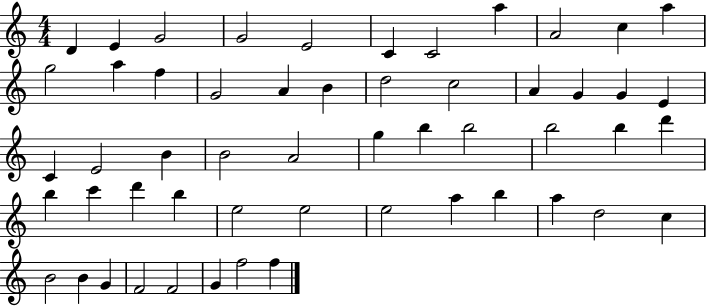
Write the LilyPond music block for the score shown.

{
  \clef treble
  \numericTimeSignature
  \time 4/4
  \key c \major
  d'4 e'4 g'2 | g'2 e'2 | c'4 c'2 a''4 | a'2 c''4 a''4 | \break g''2 a''4 f''4 | g'2 a'4 b'4 | d''2 c''2 | a'4 g'4 g'4 e'4 | \break c'4 e'2 b'4 | b'2 a'2 | g''4 b''4 b''2 | b''2 b''4 d'''4 | \break b''4 c'''4 d'''4 b''4 | e''2 e''2 | e''2 a''4 b''4 | a''4 d''2 c''4 | \break b'2 b'4 g'4 | f'2 f'2 | g'4 f''2 f''4 | \bar "|."
}